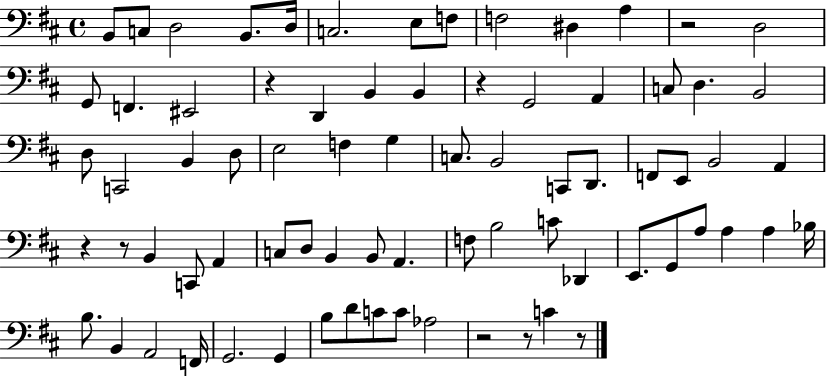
B2/e C3/e D3/h B2/e. D3/s C3/h. E3/e F3/e F3/h D#3/q A3/q R/h D3/h G2/e F2/q. E#2/h R/q D2/q B2/q B2/q R/q G2/h A2/q C3/e D3/q. B2/h D3/e C2/h B2/q D3/e E3/h F3/q G3/q C3/e. B2/h C2/e D2/e. F2/e E2/e B2/h A2/q R/q R/e B2/q C2/e A2/q C3/e D3/e B2/q B2/e A2/q. F3/e B3/h C4/e Db2/q E2/e. G2/e A3/e A3/q A3/q Bb3/s B3/e. B2/q A2/h F2/s G2/h. G2/q B3/e D4/e C4/e C4/e Ab3/h R/h R/e C4/q R/e